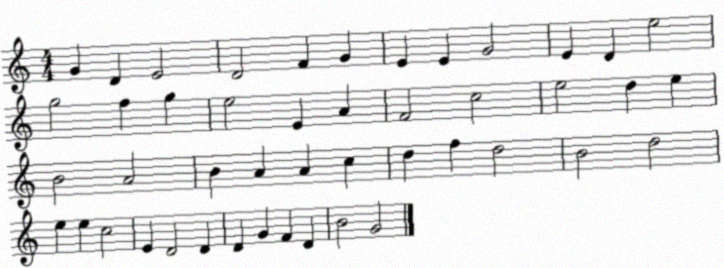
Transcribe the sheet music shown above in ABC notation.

X:1
T:
M:4/4
L:1/8
K:C
G2 D2 E4 | D4 F2 G2 | E2 E2 G4 | E2 D2 e4 |
g4 f2 g2 | e4 E2 A2 | F4 c4 | e4 d2 e2 |
B4 A4 | B2 A2 A2 c2 | d2 f2 d4 | B4 d4 |
e2 e2 c4 | E2 D4 D2 | D2 G2 F2 D2 | B4 G4 |]